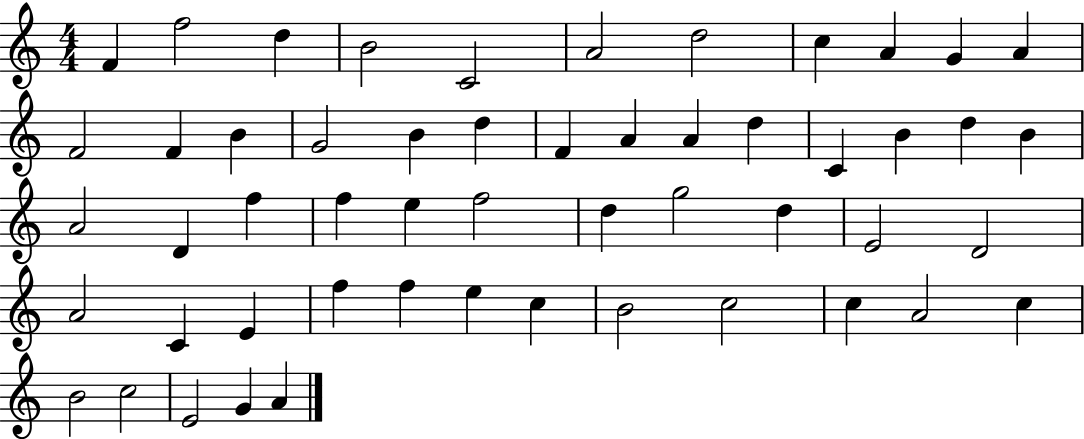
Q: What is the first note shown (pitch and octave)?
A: F4